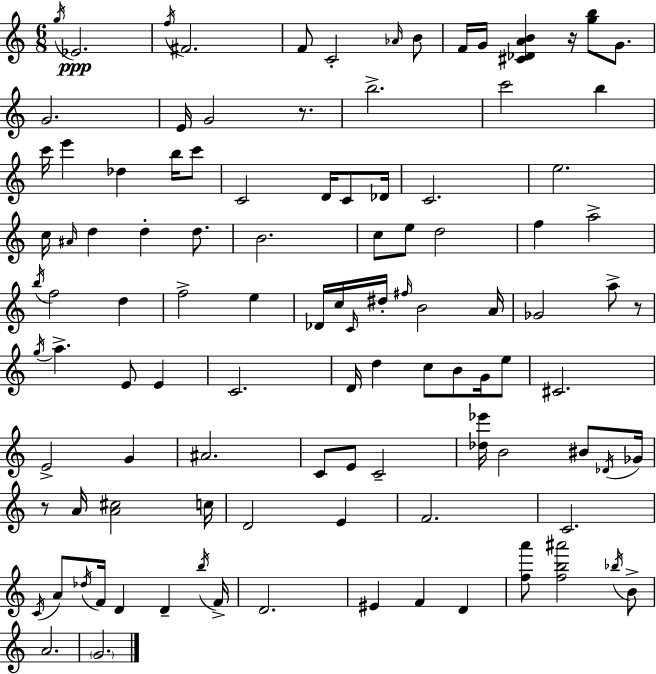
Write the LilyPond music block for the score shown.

{
  \clef treble
  \numericTimeSignature
  \time 6/8
  \key a \minor
  \acciaccatura { g''16 }\ppp ees'2. | \acciaccatura { f''16 } fis'2. | f'8 c'2-. \grace { aes'16 } b'8 | f'16 g'16 <cis' des' a' b'>4 r16 <g'' b''>8 g'8. | \break g'2. | e'16 g'2 r8. | b''2.-> | c'''2 b''4 | \break c'''16 e'''4 des''4 b''16 c'''8 | c'2 d'16 c'8 des'16 | c'2. | e''2. | \break c''16 \grace { ais'16 } d''4 d''4-. d''8. | b'2. | c''8 e''8 d''2 | f''4 a''2-> | \break \acciaccatura { b''16 } f''2 d''4 | f''2-> e''4 | des'16 c''16 \grace { c'16 } dis''16-. \grace { fis''16 } b'2 a'16 | ges'2 a''8-> r8 | \break \acciaccatura { g''16 } a''4.-> e'8 e'4 | c'2. | d'16 d''4 c''8 b'8 g'16 e''8 | cis'2. | \break e'2-> g'4 | ais'2. | c'8 e'8 c'2-- | <des'' ees'''>16 b'2 bis'8 \acciaccatura { des'16 } ges'16 | \break r8 a'16 <a' cis''>2 c''16 | d'2 e'4 | f'2. | c'2. | \break \acciaccatura { c'16 } a'8 \acciaccatura { des''16 } f'16 d'4 d'4-- \acciaccatura { b''16 } f'16-> | d'2. | eis'4 f'4 d'4 | <f'' a'''>8 <f'' b'' ais'''>2 \acciaccatura { bes''16 } b'8-> | \break a'2. | \parenthesize g'2. | \bar "|."
}